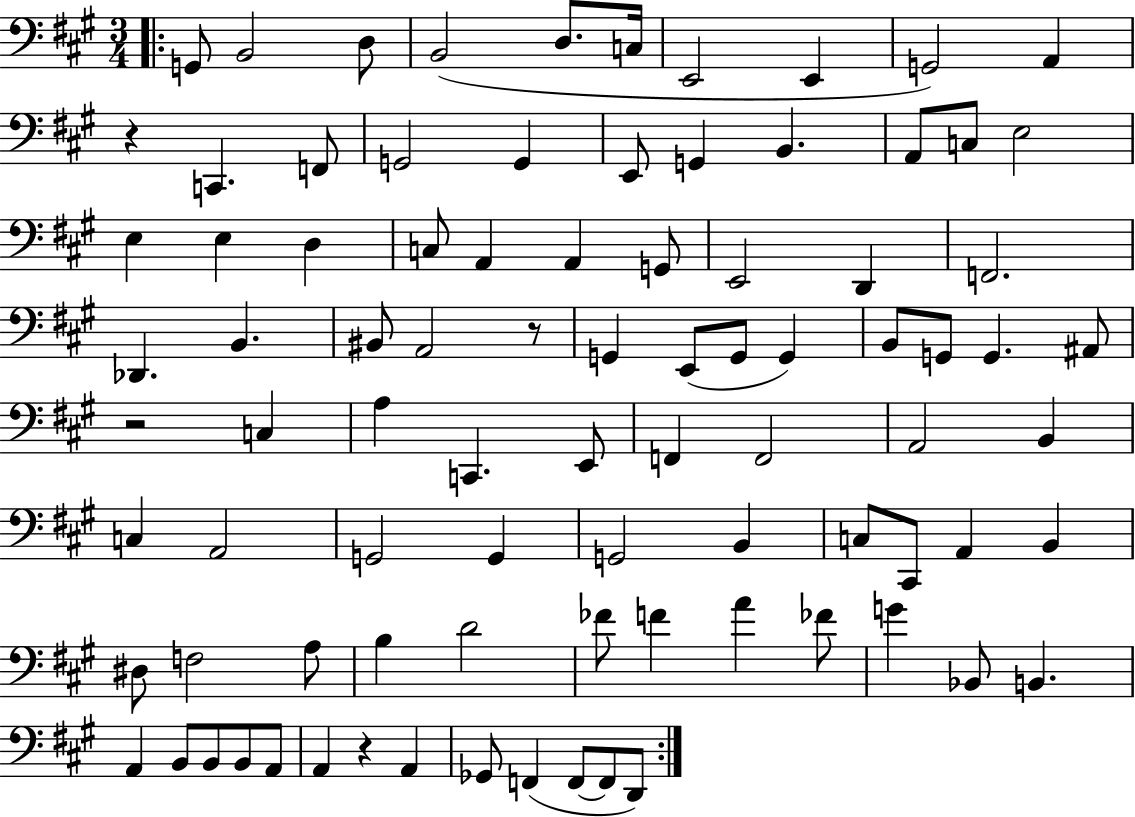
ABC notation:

X:1
T:
M:3/4
L:1/8
K:A clef=bass
|: =G,, B,,4 D, | (B,,4 D,3/2 =C,/2 | E,,4 E,,2 | =G,,4) A,,2 |
z2 =C,,3 =F,, | =G,,4 =G,,2 | E,, =G,,2 B,,3 | A,, =C, E,4 |
E,2 E,2 D,2 | =C, A,,2 A,,2 =G,, | E,,4 D,,2 | =F,,6 |
_D,,3 B,,3 | ^B,, A,,4 z | =G,,2 (E,, =G,, =G,,2) | B,, =G,, =G,,3 ^A,, |
z4 =C,2 | A,2 =C,,3 E,, | =F,,2 =F,,4 | A,,4 B,,2 |
=C,2 A,,4 | =G,,4 =G,,2 | =G,,4 B,,2 | =C, ^C,, A,,2 B,,2 |
^D, =F,4 A, | B,2 D4 | _F =F2 A2 _F | =G2 _B,, =B,,3 |
A,,2 B,, B,, B,, A,, | A,,2 z2 A,,2 | _G,, (=F,,2 =F,,- =F,, D,,) :|